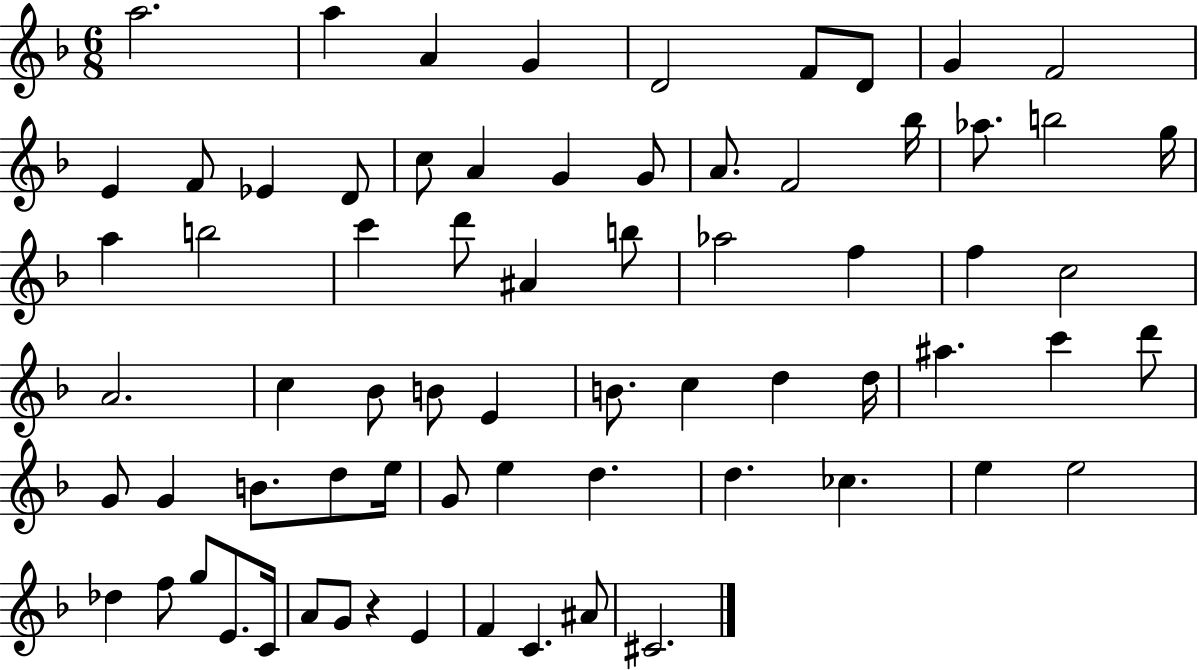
X:1
T:
M:6/8
L:1/8
K:F
a6 | a2 A2 G2 | D4 F D | G2 F4 |
E2 F _E2 D | c A2 G2 G | A3/2 F4 b/2 | _a3/2 =b4 g/2 |
a2 =b4 | c'2 d' ^A2 =b | _a4 f2 | f2 c4 |
A6 | c2 B =B E2 | =B3/2 c2 d2 d/2 | ^a3 c'2 d' |
G G2 =B3/2 d e/2 | G e2 d3 | d3 _c3 | e2 e4 |
_d2 f g E3/2 C/2 | A G z2 E2 | F2 C3 ^A | ^C6 |]